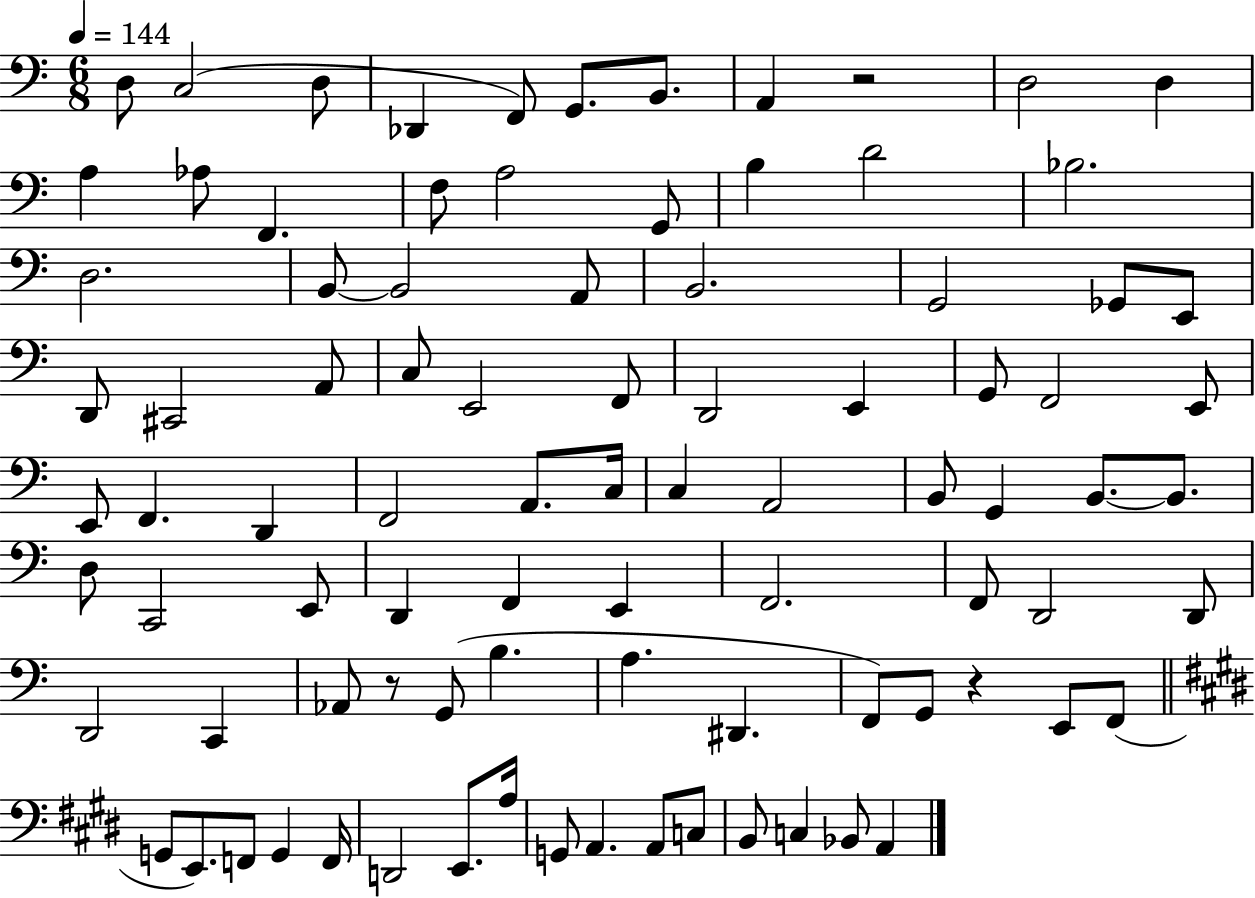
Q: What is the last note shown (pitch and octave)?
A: A2